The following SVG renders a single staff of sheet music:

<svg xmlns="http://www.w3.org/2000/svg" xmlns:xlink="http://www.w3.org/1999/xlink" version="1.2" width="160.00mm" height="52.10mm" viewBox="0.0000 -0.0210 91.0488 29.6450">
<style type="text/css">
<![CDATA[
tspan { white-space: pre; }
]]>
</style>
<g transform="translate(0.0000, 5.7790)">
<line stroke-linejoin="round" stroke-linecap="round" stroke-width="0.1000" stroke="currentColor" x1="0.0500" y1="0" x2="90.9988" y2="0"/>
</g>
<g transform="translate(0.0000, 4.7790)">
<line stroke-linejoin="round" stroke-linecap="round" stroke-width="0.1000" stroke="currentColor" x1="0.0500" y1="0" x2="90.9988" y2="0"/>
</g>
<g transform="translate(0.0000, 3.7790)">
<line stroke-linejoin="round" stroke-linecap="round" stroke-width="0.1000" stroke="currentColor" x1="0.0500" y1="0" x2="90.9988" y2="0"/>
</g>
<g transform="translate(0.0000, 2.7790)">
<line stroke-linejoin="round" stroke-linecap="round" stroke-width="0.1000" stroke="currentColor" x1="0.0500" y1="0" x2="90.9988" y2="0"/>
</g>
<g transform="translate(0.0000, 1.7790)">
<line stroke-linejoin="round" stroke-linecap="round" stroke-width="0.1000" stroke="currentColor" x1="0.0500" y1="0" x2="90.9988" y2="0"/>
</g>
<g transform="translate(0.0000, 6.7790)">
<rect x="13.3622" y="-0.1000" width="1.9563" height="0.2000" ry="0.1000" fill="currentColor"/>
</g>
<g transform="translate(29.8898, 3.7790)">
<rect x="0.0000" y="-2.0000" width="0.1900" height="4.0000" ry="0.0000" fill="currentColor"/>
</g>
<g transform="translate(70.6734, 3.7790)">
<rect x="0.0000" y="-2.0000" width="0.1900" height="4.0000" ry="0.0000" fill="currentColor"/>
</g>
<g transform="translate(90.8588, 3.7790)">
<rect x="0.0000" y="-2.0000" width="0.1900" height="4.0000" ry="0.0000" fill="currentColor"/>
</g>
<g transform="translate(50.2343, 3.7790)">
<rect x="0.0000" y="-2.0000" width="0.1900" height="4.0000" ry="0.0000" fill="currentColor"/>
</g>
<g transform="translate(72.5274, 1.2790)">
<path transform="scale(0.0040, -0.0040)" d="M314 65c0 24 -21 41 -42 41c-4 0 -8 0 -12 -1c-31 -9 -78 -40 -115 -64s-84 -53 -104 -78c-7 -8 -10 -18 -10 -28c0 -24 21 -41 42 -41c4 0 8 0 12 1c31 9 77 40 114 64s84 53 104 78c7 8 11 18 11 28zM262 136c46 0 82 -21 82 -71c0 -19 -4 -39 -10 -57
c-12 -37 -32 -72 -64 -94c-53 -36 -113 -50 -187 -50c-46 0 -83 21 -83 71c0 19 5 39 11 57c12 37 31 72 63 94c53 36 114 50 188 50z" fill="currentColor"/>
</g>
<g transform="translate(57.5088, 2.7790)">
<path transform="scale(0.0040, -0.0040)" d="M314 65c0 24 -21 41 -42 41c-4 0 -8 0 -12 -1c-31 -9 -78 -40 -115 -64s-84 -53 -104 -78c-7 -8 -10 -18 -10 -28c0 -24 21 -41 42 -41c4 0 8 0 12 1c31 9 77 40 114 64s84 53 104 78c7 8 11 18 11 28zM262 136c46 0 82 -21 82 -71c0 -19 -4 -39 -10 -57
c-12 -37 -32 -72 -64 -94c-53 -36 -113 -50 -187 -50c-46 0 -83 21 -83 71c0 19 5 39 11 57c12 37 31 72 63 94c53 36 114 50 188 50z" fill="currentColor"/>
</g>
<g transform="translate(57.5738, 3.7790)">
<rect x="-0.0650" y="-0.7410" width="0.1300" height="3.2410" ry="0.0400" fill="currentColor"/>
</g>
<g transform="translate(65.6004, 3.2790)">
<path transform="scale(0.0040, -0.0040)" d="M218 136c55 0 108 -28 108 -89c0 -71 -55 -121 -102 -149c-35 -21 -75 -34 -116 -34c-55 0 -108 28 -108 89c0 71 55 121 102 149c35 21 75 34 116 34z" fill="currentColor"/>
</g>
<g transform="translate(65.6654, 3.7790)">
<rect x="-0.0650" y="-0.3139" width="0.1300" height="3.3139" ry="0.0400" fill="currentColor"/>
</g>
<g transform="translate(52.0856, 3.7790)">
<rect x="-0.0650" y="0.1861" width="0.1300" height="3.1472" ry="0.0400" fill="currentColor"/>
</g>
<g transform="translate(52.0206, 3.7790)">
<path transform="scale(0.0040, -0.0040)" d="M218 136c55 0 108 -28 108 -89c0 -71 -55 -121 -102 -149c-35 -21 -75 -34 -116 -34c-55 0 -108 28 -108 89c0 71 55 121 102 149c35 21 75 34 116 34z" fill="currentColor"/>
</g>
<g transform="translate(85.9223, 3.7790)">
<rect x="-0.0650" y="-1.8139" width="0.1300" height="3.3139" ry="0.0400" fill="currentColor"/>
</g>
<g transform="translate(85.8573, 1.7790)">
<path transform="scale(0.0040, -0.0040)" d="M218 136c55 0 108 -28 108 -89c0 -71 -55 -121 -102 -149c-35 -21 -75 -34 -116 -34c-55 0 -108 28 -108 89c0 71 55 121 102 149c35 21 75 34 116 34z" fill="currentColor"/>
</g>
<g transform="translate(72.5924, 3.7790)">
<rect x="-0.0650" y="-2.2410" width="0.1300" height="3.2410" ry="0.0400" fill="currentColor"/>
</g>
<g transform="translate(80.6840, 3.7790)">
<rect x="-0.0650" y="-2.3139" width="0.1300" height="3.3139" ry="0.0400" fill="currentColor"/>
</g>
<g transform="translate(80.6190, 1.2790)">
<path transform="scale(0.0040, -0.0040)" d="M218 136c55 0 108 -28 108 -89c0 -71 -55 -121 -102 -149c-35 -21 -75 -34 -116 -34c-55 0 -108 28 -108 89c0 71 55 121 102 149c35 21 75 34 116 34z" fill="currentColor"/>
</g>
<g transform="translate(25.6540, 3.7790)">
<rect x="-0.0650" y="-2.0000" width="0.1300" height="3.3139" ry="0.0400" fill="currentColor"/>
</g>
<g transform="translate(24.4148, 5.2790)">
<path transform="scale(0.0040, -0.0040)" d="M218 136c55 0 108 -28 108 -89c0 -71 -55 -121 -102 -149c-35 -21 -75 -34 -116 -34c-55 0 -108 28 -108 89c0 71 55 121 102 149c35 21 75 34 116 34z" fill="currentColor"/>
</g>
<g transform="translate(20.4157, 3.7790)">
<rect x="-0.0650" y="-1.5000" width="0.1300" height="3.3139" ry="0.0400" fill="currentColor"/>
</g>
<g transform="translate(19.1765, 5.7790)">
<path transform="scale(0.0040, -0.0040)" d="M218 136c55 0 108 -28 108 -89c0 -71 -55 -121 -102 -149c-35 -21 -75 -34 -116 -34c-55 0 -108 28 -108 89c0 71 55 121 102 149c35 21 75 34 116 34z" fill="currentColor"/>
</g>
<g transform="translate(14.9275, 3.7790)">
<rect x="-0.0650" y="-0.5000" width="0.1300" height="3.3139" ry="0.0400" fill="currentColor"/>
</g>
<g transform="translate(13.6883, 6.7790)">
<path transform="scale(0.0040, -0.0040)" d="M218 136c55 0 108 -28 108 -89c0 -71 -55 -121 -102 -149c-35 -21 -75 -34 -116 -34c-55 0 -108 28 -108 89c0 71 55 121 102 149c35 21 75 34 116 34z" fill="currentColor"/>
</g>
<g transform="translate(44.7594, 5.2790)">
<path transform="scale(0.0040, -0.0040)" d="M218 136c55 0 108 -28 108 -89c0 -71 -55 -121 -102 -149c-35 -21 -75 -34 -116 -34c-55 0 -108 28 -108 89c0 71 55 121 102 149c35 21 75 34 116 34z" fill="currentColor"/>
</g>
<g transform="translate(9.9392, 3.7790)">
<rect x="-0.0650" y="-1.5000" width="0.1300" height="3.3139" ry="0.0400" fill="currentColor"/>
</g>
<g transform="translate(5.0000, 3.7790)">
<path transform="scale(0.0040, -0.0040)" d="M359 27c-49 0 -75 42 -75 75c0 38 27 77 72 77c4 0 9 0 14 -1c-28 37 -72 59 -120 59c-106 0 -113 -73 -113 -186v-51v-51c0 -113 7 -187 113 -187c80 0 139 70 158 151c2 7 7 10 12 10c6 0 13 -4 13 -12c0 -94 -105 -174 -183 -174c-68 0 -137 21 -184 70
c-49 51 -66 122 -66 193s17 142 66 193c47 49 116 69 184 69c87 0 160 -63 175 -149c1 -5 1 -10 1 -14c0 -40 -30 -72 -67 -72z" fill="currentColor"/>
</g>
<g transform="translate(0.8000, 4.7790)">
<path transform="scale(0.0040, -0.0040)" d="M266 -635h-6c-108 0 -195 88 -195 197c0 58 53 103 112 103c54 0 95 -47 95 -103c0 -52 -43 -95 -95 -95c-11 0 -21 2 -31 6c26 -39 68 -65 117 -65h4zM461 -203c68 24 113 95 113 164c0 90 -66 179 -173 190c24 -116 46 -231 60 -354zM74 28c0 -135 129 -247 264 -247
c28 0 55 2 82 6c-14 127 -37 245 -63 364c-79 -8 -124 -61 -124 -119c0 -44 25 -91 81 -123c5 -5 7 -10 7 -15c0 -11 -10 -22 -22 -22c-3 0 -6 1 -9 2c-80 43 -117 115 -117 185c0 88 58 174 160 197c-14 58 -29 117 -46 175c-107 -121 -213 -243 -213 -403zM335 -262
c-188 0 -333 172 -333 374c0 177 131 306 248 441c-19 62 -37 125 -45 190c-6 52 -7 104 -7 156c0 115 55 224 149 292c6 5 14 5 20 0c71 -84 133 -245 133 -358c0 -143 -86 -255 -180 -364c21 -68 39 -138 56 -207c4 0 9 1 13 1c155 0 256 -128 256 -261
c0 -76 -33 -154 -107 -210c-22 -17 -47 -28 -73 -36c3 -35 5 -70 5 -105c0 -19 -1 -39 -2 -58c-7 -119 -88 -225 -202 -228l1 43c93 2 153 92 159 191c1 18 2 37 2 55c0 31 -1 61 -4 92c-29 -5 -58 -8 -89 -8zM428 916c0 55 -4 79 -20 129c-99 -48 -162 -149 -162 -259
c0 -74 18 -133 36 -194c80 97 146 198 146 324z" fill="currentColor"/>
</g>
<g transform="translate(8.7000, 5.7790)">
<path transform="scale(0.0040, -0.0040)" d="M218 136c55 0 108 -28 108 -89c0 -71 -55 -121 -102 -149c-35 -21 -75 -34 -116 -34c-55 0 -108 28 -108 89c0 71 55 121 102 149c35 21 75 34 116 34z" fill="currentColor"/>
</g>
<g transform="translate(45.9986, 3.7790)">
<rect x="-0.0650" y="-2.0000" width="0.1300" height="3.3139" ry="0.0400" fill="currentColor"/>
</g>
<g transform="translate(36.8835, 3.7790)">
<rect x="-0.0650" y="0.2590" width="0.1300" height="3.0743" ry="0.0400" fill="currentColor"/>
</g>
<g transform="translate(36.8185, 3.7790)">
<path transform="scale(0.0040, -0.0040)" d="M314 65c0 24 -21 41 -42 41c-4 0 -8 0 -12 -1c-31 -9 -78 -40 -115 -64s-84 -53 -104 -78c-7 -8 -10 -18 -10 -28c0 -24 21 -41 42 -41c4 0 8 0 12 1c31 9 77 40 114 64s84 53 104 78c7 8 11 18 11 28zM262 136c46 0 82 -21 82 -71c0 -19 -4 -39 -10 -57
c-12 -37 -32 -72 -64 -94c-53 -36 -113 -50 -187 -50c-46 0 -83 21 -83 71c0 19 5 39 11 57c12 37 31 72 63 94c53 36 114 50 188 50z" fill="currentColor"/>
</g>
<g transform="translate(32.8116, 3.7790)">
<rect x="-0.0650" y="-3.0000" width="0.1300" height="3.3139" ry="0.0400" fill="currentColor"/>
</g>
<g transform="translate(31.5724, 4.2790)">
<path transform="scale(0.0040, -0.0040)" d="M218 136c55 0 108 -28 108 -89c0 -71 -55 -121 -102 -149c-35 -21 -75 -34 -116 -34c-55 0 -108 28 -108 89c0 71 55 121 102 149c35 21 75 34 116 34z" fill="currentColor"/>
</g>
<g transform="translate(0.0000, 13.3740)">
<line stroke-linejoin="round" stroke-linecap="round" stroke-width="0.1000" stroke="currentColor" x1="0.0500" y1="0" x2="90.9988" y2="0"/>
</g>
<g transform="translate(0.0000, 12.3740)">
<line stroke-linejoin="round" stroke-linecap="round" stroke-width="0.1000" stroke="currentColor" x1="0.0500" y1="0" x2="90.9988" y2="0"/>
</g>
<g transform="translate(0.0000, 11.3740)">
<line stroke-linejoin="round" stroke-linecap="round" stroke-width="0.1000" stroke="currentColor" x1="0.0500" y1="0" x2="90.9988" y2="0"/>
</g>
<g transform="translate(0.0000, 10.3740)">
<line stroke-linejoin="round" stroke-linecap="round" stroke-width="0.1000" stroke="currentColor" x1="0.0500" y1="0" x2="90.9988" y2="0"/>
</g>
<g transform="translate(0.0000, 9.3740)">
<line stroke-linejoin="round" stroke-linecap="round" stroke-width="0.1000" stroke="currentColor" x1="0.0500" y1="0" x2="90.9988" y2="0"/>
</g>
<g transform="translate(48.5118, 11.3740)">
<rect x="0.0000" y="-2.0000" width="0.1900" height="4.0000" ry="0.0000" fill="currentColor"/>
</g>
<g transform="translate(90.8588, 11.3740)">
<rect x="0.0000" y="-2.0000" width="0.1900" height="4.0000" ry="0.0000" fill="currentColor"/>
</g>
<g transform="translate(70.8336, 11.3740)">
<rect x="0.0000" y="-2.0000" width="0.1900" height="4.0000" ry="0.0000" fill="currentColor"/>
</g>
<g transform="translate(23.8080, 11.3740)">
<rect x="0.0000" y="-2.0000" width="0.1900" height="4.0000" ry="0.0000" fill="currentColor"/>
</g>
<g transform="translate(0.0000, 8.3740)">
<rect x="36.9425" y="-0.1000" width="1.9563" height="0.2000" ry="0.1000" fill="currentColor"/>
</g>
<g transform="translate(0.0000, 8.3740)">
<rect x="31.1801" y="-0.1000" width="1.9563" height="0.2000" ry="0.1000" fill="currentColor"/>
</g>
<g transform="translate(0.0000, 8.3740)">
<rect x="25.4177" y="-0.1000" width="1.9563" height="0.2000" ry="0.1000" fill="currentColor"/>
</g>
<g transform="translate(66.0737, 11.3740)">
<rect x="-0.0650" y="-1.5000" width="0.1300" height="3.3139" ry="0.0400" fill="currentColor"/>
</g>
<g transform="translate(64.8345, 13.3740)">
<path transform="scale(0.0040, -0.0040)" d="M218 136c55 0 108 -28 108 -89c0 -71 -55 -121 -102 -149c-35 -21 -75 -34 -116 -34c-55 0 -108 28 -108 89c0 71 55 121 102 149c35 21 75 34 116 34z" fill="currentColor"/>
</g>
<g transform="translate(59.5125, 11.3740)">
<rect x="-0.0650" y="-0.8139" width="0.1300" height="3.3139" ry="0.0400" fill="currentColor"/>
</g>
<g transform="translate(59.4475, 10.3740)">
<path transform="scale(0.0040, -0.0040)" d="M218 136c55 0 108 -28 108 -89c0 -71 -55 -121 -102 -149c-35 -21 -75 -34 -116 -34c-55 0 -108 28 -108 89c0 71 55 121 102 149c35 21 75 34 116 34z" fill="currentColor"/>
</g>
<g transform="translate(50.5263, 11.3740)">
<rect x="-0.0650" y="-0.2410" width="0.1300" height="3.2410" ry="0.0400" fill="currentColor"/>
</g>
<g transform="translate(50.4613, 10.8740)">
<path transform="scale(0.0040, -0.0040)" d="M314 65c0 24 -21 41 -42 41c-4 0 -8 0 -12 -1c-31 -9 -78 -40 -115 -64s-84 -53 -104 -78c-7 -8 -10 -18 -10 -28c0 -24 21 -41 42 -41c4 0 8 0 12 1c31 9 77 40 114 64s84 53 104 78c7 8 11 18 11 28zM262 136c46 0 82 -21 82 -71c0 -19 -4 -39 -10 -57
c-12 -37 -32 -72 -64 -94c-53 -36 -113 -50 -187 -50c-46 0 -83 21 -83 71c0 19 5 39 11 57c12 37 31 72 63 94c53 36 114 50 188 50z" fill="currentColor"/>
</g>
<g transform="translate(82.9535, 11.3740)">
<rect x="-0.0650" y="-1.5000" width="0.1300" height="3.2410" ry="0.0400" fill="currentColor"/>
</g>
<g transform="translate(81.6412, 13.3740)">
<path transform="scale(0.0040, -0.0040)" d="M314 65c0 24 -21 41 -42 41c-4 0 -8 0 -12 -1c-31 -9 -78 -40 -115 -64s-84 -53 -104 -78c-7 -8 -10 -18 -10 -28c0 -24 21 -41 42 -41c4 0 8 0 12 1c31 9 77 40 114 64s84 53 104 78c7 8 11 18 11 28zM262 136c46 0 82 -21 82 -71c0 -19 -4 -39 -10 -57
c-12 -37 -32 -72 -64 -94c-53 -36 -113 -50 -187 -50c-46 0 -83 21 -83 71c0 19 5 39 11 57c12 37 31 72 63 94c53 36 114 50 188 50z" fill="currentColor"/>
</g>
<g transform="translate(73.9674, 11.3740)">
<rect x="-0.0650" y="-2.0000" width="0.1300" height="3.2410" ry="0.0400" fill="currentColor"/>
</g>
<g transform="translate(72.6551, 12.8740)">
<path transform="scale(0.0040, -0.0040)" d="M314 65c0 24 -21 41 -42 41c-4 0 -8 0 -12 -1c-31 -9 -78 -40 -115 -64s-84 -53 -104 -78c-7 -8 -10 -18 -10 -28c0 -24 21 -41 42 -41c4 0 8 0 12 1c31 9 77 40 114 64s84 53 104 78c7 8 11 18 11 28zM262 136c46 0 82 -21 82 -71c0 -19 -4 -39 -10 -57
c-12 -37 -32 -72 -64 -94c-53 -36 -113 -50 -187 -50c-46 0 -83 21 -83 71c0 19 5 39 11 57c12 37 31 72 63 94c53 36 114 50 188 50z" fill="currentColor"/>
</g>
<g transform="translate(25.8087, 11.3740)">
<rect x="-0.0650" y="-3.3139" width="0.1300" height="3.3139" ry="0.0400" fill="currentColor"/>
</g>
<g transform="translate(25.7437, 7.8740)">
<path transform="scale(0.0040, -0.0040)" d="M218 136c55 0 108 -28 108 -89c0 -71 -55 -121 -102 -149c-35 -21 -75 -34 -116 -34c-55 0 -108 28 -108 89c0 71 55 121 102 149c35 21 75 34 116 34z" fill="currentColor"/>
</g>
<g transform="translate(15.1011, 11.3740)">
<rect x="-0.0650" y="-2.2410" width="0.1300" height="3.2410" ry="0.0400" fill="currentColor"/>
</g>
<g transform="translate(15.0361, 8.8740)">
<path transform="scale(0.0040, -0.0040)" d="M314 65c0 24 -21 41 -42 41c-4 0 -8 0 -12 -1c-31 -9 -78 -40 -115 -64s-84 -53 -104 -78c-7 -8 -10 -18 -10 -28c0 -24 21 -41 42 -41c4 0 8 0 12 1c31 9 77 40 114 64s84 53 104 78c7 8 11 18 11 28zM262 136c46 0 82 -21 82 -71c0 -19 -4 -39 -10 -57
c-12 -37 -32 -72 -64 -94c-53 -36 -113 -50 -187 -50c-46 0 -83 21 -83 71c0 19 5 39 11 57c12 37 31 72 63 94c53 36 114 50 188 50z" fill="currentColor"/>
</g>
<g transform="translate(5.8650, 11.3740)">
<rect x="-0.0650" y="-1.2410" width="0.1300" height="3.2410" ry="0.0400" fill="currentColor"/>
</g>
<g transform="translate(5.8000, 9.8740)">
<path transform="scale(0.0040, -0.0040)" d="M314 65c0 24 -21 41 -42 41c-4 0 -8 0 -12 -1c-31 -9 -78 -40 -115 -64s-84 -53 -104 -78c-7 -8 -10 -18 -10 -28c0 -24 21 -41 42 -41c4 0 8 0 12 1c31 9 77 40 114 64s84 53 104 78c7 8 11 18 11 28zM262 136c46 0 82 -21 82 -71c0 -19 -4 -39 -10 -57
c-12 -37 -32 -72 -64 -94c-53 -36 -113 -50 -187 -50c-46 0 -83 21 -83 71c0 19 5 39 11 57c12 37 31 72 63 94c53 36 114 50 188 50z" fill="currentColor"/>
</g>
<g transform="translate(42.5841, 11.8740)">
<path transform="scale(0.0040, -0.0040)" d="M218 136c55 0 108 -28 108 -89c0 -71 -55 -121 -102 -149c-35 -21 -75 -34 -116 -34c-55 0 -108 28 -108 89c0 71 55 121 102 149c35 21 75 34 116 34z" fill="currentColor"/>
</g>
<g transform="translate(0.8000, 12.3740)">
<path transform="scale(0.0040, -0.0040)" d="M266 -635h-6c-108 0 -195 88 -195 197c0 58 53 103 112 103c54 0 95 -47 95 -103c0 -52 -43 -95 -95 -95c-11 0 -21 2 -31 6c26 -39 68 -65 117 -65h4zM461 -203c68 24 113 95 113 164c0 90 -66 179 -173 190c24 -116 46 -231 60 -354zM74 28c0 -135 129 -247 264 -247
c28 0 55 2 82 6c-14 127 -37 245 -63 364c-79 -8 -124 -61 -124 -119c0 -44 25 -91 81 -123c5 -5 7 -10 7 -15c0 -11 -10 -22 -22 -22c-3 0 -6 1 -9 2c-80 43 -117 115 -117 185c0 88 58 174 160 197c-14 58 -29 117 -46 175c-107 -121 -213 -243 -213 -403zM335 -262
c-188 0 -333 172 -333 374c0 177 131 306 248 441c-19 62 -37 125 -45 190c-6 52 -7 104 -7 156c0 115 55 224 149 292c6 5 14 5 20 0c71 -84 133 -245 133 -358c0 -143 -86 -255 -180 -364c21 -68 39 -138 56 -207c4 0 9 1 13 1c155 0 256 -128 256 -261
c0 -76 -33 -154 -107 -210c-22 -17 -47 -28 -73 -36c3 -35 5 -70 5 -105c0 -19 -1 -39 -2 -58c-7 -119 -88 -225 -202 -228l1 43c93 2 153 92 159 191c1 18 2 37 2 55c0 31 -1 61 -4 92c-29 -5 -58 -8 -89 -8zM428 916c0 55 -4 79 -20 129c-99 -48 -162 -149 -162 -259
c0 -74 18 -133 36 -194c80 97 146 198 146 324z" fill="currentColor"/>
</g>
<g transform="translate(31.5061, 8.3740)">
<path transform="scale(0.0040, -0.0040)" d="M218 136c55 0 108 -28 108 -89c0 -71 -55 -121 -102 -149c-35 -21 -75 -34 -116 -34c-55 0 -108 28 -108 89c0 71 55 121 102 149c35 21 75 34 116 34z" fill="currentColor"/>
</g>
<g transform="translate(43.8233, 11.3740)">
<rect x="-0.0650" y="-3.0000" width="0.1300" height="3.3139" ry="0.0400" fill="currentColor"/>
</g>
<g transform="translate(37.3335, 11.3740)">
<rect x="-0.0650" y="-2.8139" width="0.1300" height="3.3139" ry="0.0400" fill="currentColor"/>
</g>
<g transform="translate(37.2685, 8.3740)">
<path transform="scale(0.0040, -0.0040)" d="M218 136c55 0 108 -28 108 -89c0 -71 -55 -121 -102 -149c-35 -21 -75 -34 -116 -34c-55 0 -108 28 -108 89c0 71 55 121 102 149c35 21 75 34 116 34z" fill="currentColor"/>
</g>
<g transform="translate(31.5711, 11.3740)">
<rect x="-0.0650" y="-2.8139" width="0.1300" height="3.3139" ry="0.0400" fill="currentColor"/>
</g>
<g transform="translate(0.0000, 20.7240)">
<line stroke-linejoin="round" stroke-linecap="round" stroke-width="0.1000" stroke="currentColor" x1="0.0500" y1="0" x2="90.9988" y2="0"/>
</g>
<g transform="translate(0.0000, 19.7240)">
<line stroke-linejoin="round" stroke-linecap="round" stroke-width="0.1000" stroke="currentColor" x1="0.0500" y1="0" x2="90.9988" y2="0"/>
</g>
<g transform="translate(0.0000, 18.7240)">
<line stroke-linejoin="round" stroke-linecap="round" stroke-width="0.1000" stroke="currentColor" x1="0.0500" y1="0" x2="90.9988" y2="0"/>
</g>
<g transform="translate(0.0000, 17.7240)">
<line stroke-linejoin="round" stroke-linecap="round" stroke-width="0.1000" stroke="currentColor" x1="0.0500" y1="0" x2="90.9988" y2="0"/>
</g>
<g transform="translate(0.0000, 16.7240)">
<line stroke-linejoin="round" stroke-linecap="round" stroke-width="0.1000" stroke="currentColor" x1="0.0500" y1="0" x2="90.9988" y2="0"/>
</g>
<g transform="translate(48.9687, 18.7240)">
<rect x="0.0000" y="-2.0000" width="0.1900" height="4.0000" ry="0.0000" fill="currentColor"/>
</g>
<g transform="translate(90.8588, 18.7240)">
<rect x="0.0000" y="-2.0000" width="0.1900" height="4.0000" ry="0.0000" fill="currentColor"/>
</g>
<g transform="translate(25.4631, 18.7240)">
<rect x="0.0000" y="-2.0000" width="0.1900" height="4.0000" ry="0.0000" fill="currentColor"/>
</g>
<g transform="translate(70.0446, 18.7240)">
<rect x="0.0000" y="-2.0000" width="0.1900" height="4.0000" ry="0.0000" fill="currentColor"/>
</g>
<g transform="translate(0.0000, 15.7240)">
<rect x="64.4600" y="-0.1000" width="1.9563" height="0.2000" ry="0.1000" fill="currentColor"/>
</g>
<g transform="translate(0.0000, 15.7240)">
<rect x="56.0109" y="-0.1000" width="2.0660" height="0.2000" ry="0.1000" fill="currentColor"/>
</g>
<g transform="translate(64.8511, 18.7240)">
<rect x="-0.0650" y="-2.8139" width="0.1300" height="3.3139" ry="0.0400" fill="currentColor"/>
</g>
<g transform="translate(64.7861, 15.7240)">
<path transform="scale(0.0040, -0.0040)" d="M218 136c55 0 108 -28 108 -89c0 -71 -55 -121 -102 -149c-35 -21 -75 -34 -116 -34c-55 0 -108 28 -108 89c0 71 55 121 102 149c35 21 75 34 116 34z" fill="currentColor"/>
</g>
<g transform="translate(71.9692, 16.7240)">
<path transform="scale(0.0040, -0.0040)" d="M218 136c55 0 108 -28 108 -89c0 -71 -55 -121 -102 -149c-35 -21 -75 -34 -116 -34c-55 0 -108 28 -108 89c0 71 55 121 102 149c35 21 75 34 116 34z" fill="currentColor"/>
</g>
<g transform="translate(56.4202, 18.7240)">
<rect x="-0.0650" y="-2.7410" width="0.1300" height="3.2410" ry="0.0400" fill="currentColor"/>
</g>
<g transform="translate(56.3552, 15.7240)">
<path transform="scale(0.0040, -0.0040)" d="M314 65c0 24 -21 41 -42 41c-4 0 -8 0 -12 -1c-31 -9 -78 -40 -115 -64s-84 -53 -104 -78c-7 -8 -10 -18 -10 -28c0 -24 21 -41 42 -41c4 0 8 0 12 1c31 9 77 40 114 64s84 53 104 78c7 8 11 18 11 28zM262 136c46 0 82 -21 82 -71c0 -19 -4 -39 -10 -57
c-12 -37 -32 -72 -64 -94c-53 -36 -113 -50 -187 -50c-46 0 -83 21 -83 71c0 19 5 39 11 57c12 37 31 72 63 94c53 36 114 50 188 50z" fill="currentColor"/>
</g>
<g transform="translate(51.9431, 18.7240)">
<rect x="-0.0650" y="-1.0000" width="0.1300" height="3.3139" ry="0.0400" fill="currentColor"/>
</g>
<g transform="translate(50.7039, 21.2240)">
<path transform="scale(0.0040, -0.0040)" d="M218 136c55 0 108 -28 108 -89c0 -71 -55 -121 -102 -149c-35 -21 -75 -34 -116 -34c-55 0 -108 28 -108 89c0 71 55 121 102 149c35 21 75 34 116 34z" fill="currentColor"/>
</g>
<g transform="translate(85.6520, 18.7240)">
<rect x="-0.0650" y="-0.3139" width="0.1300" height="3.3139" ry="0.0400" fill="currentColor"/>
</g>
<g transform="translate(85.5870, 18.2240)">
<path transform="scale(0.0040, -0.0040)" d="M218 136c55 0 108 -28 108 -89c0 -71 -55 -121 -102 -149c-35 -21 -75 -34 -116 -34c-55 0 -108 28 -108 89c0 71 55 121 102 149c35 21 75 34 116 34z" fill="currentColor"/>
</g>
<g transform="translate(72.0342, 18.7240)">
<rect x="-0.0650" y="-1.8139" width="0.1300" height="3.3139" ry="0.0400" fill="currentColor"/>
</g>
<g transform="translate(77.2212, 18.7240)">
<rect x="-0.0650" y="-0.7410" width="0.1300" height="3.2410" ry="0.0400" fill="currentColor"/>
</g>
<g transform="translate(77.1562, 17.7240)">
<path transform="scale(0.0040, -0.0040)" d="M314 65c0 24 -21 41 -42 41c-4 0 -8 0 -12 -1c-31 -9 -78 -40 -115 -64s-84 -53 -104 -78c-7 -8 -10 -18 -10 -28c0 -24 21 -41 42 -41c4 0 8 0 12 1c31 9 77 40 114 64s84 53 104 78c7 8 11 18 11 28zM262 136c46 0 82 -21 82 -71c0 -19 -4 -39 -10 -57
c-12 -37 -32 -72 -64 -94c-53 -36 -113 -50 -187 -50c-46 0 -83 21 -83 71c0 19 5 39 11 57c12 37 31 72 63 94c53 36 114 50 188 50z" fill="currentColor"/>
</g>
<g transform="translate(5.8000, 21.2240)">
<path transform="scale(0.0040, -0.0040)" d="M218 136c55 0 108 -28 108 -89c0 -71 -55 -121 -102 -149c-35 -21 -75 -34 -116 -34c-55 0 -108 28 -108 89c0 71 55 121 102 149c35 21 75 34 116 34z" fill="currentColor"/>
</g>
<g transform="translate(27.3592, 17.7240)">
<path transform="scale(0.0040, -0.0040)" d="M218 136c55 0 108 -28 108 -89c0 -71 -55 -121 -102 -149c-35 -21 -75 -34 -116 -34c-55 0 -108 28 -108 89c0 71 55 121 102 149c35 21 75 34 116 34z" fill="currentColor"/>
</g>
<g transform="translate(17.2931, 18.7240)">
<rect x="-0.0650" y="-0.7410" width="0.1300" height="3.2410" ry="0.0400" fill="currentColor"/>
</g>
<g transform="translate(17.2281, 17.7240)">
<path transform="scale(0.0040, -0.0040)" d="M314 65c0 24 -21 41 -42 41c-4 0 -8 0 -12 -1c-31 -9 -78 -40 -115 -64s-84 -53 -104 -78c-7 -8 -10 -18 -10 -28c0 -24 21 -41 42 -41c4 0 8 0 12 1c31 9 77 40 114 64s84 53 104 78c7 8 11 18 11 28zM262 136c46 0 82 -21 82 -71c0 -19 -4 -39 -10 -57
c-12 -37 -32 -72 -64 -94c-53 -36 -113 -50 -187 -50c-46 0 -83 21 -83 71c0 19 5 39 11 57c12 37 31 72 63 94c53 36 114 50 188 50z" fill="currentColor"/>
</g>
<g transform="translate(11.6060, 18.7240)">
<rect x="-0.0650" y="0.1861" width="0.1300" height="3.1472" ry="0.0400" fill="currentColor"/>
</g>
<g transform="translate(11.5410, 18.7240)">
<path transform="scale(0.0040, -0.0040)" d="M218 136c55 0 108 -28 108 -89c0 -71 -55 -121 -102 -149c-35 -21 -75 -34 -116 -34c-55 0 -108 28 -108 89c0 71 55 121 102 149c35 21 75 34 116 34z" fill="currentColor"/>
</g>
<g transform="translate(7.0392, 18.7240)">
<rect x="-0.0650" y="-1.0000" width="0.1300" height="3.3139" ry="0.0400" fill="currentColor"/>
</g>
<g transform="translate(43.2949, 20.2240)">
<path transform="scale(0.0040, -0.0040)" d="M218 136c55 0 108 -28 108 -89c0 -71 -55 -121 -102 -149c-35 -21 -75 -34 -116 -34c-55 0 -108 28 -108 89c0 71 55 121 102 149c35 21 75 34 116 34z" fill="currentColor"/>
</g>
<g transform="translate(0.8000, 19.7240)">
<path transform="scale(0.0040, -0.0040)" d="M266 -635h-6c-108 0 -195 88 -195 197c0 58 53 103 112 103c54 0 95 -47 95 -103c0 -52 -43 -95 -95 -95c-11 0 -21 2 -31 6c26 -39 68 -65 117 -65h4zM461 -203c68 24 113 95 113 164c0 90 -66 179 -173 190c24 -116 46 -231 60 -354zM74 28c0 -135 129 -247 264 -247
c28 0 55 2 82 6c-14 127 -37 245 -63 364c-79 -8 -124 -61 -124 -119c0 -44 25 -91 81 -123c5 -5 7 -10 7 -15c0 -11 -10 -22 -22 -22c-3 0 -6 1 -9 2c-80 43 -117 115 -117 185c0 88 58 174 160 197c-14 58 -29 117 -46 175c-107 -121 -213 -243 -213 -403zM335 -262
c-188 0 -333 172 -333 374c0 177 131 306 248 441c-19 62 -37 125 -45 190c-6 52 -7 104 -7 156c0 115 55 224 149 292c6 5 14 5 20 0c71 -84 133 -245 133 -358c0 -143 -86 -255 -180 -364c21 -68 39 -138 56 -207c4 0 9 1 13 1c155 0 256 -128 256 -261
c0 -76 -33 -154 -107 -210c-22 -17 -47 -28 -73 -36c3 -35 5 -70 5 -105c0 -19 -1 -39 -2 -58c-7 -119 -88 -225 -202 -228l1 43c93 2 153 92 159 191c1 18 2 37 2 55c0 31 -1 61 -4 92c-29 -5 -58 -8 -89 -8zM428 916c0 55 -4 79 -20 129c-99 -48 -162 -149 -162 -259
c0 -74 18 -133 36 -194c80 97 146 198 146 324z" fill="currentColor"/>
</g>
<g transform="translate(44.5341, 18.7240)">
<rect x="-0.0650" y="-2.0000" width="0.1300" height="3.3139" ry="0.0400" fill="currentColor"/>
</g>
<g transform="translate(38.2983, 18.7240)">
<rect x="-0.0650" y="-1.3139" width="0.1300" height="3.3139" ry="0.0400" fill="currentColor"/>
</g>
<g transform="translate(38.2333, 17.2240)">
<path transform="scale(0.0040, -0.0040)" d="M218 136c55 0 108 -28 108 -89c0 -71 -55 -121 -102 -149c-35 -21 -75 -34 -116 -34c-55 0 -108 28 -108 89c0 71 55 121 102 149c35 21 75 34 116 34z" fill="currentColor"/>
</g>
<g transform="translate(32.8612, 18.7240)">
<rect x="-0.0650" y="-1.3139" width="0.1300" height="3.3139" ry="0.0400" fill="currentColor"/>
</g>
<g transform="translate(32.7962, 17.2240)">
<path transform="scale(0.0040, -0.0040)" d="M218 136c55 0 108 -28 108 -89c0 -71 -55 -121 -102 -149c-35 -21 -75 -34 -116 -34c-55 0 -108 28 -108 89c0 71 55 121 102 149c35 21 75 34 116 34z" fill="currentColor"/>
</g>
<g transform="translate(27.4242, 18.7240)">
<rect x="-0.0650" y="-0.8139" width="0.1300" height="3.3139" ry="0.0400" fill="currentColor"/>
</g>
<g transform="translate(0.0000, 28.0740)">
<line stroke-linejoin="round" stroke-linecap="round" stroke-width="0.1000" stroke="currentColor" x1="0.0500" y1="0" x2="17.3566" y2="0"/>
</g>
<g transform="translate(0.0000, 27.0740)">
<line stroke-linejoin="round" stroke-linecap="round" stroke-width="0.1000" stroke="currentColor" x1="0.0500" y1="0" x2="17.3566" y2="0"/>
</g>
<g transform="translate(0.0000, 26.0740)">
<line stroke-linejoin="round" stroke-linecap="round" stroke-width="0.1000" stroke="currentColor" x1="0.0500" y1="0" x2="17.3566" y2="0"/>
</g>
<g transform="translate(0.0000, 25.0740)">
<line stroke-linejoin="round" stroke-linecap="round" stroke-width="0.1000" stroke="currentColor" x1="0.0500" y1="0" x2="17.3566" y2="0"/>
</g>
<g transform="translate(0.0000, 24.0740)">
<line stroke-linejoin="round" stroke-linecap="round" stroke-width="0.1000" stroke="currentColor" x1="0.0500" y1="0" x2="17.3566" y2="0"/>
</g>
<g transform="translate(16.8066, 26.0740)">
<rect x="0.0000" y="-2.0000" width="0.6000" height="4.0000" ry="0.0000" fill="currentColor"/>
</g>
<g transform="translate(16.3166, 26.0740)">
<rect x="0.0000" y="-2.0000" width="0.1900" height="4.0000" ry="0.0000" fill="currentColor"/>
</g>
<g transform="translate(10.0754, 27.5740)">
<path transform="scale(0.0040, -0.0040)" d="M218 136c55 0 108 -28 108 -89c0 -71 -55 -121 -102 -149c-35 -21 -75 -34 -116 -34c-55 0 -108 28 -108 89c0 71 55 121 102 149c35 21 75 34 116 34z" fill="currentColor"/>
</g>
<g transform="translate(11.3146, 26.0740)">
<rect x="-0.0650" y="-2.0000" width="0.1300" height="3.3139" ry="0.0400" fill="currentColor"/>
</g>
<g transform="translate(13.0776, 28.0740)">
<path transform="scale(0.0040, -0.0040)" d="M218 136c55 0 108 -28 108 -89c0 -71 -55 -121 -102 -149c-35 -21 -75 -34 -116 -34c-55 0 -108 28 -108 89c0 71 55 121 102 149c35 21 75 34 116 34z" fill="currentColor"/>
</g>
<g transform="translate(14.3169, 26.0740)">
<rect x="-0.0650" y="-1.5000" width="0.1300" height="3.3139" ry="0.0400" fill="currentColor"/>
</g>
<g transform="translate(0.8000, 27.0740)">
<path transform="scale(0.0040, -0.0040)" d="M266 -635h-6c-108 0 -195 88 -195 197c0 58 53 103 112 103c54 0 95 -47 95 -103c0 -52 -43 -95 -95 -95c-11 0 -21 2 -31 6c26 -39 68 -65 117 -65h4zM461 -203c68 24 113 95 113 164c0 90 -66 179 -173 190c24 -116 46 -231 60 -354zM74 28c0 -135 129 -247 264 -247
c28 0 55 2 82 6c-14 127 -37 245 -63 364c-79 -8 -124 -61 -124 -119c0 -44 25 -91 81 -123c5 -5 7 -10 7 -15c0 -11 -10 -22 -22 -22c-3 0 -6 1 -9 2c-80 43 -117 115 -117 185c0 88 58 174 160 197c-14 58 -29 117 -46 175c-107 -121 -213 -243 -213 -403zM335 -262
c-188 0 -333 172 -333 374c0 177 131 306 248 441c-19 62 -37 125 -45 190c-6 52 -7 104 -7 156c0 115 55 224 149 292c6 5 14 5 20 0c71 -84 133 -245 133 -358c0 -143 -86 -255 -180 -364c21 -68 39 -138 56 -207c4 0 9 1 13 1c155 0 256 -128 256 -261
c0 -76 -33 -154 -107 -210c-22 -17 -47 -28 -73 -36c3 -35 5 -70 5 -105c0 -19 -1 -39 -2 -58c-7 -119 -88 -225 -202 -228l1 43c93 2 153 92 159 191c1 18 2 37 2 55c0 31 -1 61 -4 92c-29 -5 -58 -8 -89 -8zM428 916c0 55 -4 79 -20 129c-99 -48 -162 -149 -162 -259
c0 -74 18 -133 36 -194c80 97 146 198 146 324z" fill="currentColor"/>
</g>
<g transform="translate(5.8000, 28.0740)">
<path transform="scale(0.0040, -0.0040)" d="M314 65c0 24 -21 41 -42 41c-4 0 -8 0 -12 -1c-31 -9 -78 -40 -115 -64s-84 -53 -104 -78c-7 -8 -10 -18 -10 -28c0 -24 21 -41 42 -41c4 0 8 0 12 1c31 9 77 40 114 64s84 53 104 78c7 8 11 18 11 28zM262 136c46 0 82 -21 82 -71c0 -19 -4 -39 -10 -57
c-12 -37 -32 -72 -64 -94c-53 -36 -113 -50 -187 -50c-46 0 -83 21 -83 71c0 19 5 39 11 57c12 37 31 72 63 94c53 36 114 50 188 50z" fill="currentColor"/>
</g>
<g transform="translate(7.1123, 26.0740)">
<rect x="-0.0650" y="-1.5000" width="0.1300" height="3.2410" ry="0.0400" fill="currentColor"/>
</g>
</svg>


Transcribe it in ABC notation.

X:1
T:
M:C
L:1/8
K:C
E2 C2 E2 F2 | A2 B4 F2 | B2 d4 c2 | g4 g2 f2 |
e4 g4 | b2 a2 a2 A2 | c4 d2 E2 | F4 E4 |
D2 B2 d4 | d2 e2 e2 F2 | D2 a4 a2 | f2 d4 c2 |
E4 F2 E2 |]